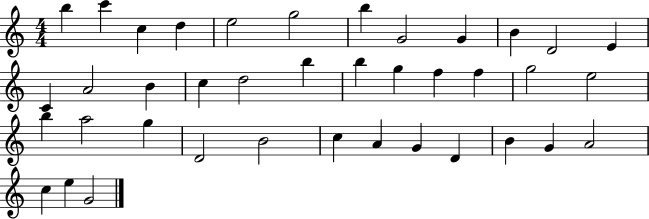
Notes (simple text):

B5/q C6/q C5/q D5/q E5/h G5/h B5/q G4/h G4/q B4/q D4/h E4/q C4/q A4/h B4/q C5/q D5/h B5/q B5/q G5/q F5/q F5/q G5/h E5/h B5/q A5/h G5/q D4/h B4/h C5/q A4/q G4/q D4/q B4/q G4/q A4/h C5/q E5/q G4/h